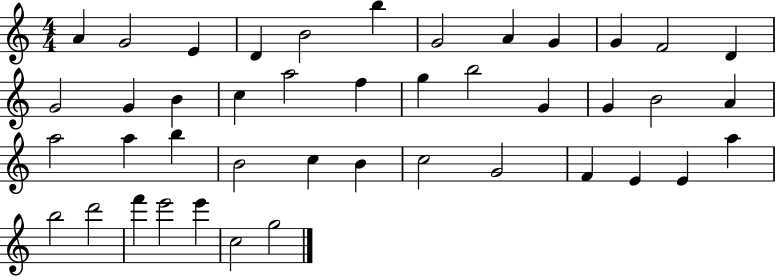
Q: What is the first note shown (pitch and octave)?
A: A4